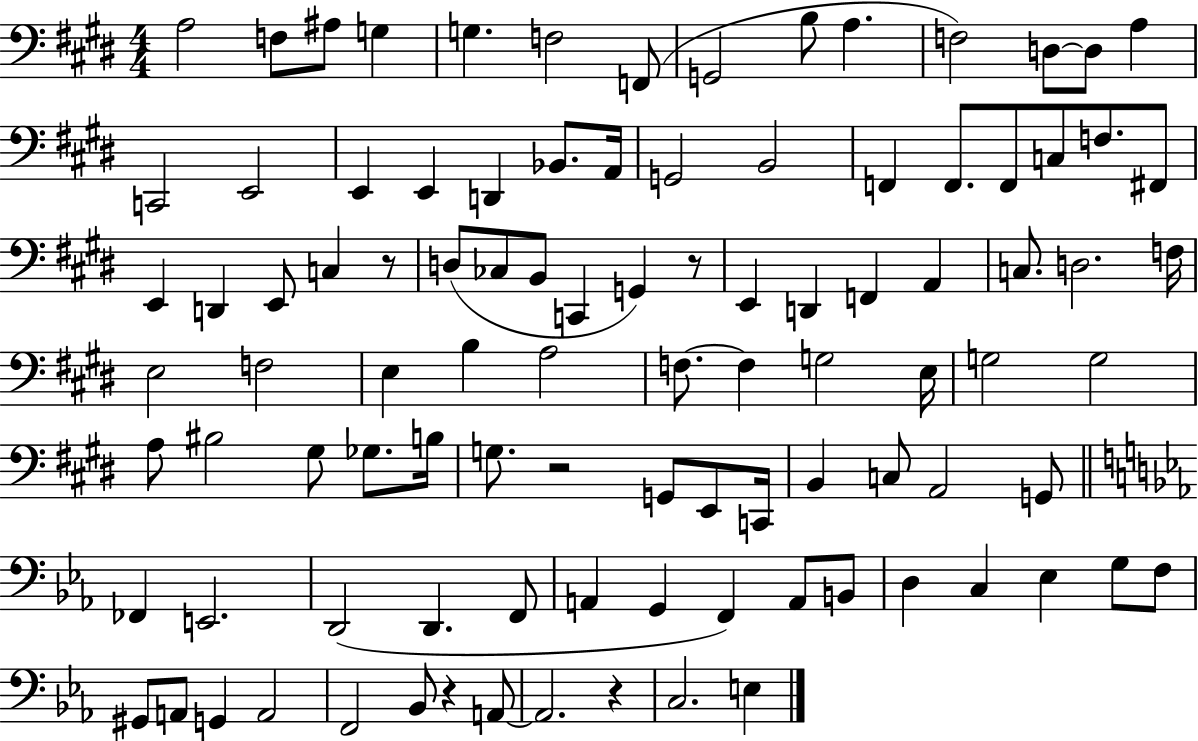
{
  \clef bass
  \numericTimeSignature
  \time 4/4
  \key e \major
  a2 f8 ais8 g4 | g4. f2 f,8( | g,2 b8 a4. | f2) d8~ d8 a4 | \break c,2 e,2 | e,4 e,4 d,4 bes,8. a,16 | g,2 b,2 | f,4 f,8. f,8 c8 f8. fis,8 | \break e,4 d,4 e,8 c4 r8 | d8( ces8 b,8 c,4 g,4) r8 | e,4 d,4 f,4 a,4 | c8. d2. f16 | \break e2 f2 | e4 b4 a2 | f8.~ f4 g2 e16 | g2 g2 | \break a8 bis2 gis8 ges8. b16 | g8. r2 g,8 e,8 c,16 | b,4 c8 a,2 g,8 | \bar "||" \break \key ees \major fes,4 e,2. | d,2( d,4. f,8 | a,4 g,4 f,4) a,8 b,8 | d4 c4 ees4 g8 f8 | \break gis,8 a,8 g,4 a,2 | f,2 bes,8 r4 a,8~ | a,2. r4 | c2. e4 | \break \bar "|."
}